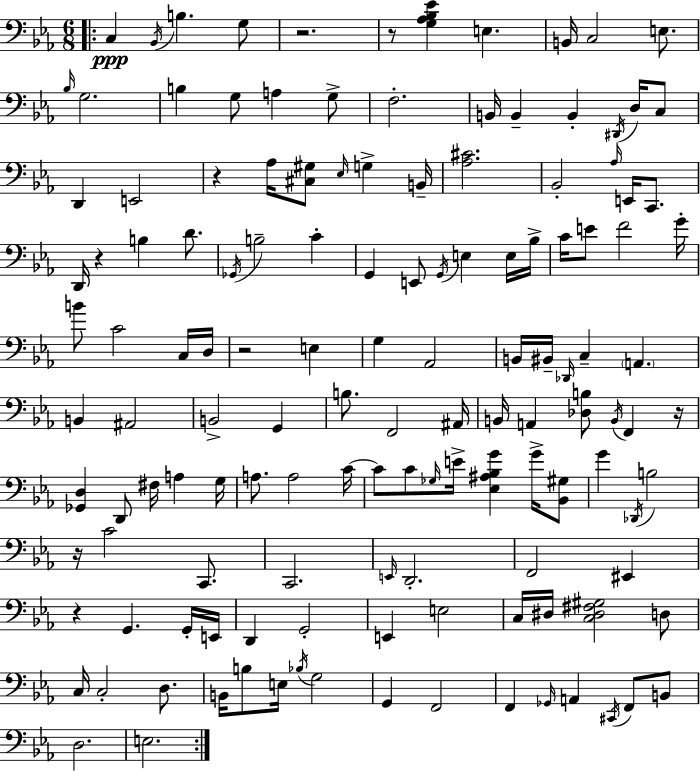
{
  \clef bass
  \numericTimeSignature
  \time 6/8
  \key c \minor
  \repeat volta 2 { \bar ".|:" c4\ppp \acciaccatura { bes,16 } b4. g8 | r2. | r8 <g aes bes ees'>4 e4. | b,16 c2 e8. | \break \grace { bes16 } g2. | b4 g8 a4 g8-> | f2.-. | b,16 b,4-- b,4-. \acciaccatura { dis,16 } d16 c8 | \break d,4 e,2 | r4 aes16 <cis gis>8 \grace { ees16 } g4-> b,16-- | <aes cis'>2. | bes,2-. \grace { aes16 } e,16 c,8. | \break d,16 r4 b4 d'8. | \acciaccatura { ges,16 } b2-- c'4-. | g,4 e,8 \acciaccatura { g,16 } e4 e16 bes16-> | c'16 e'8 f'2 g'16-. | \break b'8 c'2 c16 d16 | r2 e4 | g4 aes,2 | b,16 bis,16-- \grace { des,16 } c4-- \parenthesize a,4. | \break b,4 ais,2 | b,2-> g,4 | b8. f,2 ais,16 | b,16 a,4 <des b>8 \acciaccatura { b,16 } f,4 r16 | \break <ges, d>4 d,8 fis16 a4 g16 | a8. a2 c'16~ | c'8 c'8 \grace { ges16 } e'16-> <ees ais bes g'>4 g'16-> <bes, gis>8 | g'4 \acciaccatura { des,16 } b2 | \break r16 c'2 c,8. | c,2. | \grace { e,16 } d,2.-. | f,2 eis,4 | \break r4 g,4. g,16-. e,16 | d,4 g,2-. | e,4 e2 | c16 dis16 <c dis fis gis>2 d8 | \break c16 c2-. d8. | b,16 b8 e16 \acciaccatura { bes16 } g2 | g,4 f,2 | f,4 \grace { ges,16 } a,4 \acciaccatura { cis,16 } f,8 b,8 | \break d2. | e2. | }
}